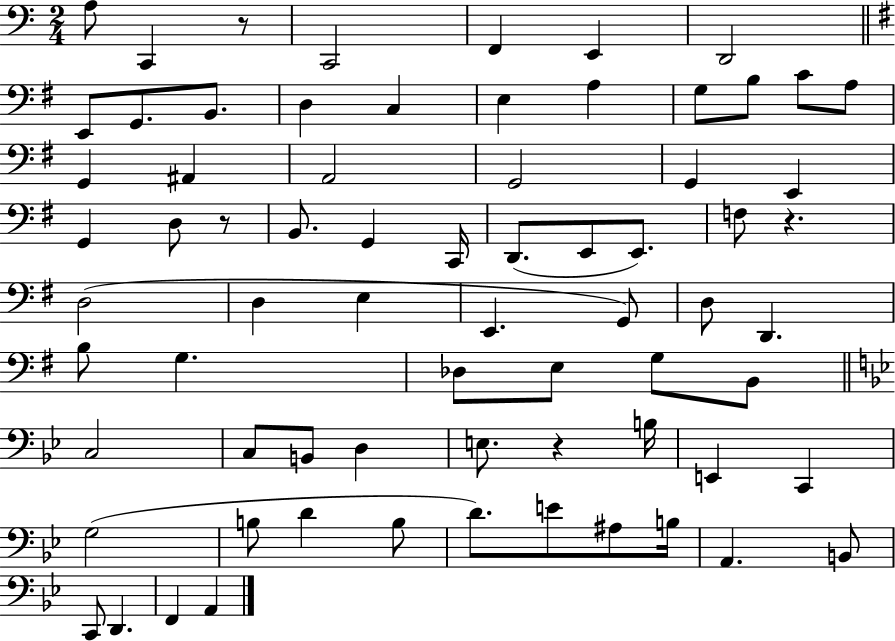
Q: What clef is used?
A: bass